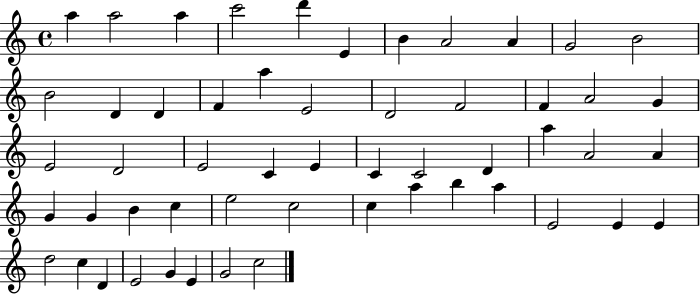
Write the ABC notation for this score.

X:1
T:
M:C
L:1/8
K:C
a2 a4 a2 | c'4 d'2 E2 | B2 A4 A2 | G4 B4 |
B4 D2 D2 | F2 a2 E4 | D4 F4 | F2 A4 G2 |
E4 D4 | E4 C2 E2 | C2 C4 D2 | a2 A4 A2 |
G2 G2 B2 c2 | e4 c4 | c2 a2 b2 a2 | E4 E2 E2 |
d4 c2 D2 | E4 G2 E2 | G4 c4 |]